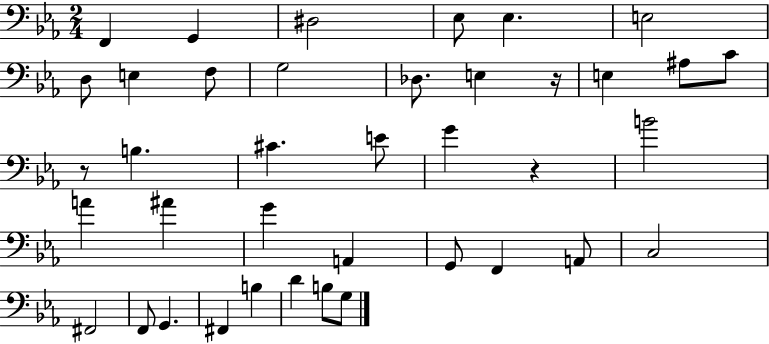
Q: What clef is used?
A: bass